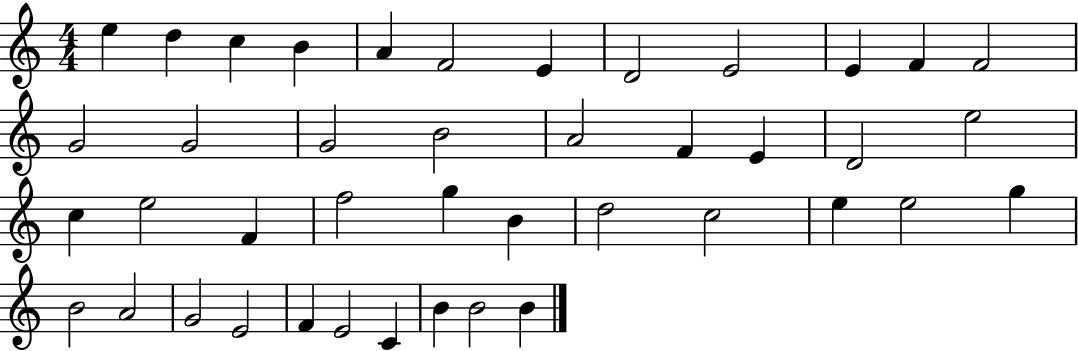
E5/q D5/q C5/q B4/q A4/q F4/h E4/q D4/h E4/h E4/q F4/q F4/h G4/h G4/h G4/h B4/h A4/h F4/q E4/q D4/h E5/h C5/q E5/h F4/q F5/h G5/q B4/q D5/h C5/h E5/q E5/h G5/q B4/h A4/h G4/h E4/h F4/q E4/h C4/q B4/q B4/h B4/q